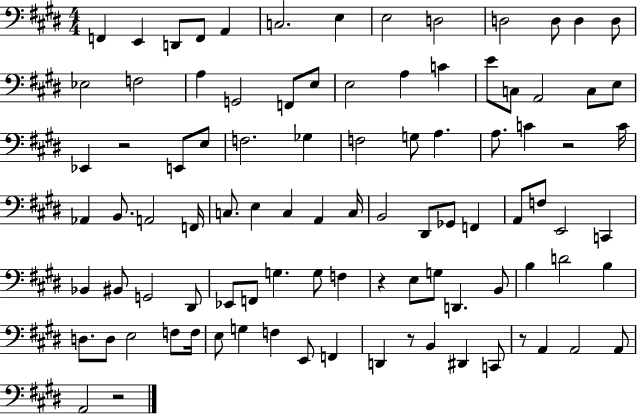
{
  \clef bass
  \numericTimeSignature
  \time 4/4
  \key e \major
  f,4 e,4 d,8 f,8 a,4 | c2. e4 | e2 d2 | d2 d8 d4 d8 | \break ees2 f2 | a4 g,2 f,8 e8 | e2 a4 c'4 | e'8 c8 a,2 c8 e8 | \break ees,4 r2 e,8 e8 | f2. ges4 | f2 g8 a4. | a8. c'4 r2 c'16 | \break aes,4 b,8. a,2 f,16 | c8. e4 c4 a,4 c16 | b,2 dis,8 ges,8 f,4 | a,8 f8 e,2 c,4 | \break bes,4 bis,8 g,2 dis,8 | ees,8 f,8 g4. g8 f4 | r4 e8 g8 d,4. b,8 | b4 d'2 b4 | \break d8. d8 e2 f8 f16 | e8 g4 f4 e,8 f,4 | d,4 r8 b,4 dis,4 c,8 | r8 a,4 a,2 a,8 | \break a,2 r2 | \bar "|."
}